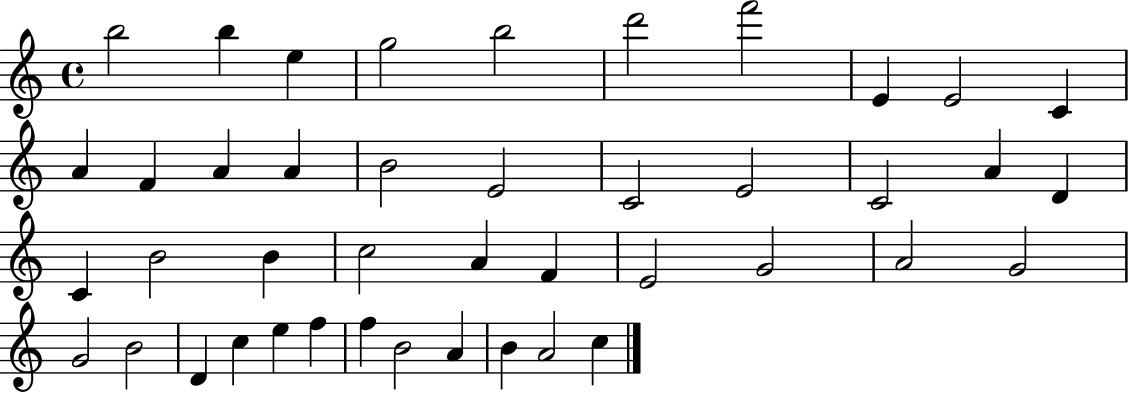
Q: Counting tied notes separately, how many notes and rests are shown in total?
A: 43